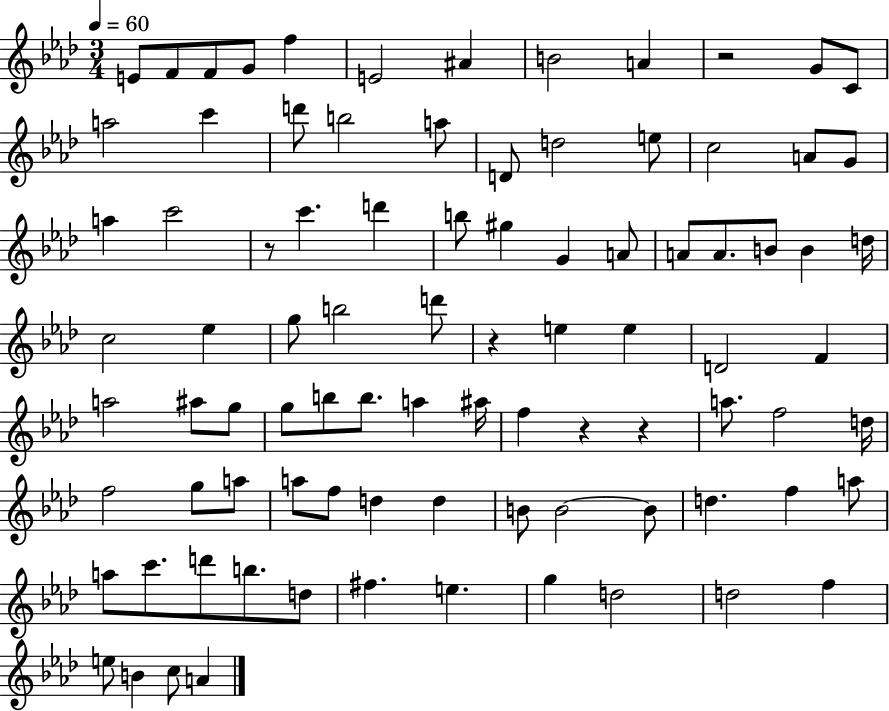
{
  \clef treble
  \numericTimeSignature
  \time 3/4
  \key aes \major
  \tempo 4 = 60
  e'8 f'8 f'8 g'8 f''4 | e'2 ais'4 | b'2 a'4 | r2 g'8 c'8 | \break a''2 c'''4 | d'''8 b''2 a''8 | d'8 d''2 e''8 | c''2 a'8 g'8 | \break a''4 c'''2 | r8 c'''4. d'''4 | b''8 gis''4 g'4 a'8 | a'8 a'8. b'8 b'4 d''16 | \break c''2 ees''4 | g''8 b''2 d'''8 | r4 e''4 e''4 | d'2 f'4 | \break a''2 ais''8 g''8 | g''8 b''8 b''8. a''4 ais''16 | f''4 r4 r4 | a''8. f''2 d''16 | \break f''2 g''8 a''8 | a''8 f''8 d''4 d''4 | b'8 b'2~ b'8 | d''4. f''4 a''8 | \break a''8 c'''8. d'''8 b''8. d''8 | fis''4. e''4. | g''4 d''2 | d''2 f''4 | \break e''8 b'4 c''8 a'4 | \bar "|."
}